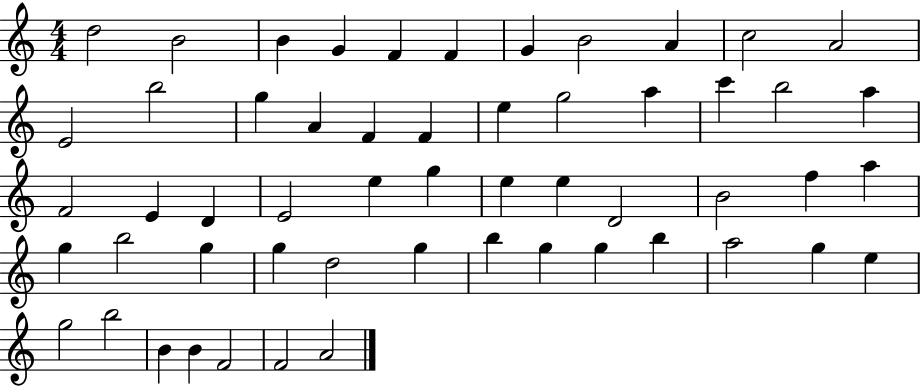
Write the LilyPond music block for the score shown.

{
  \clef treble
  \numericTimeSignature
  \time 4/4
  \key c \major
  d''2 b'2 | b'4 g'4 f'4 f'4 | g'4 b'2 a'4 | c''2 a'2 | \break e'2 b''2 | g''4 a'4 f'4 f'4 | e''4 g''2 a''4 | c'''4 b''2 a''4 | \break f'2 e'4 d'4 | e'2 e''4 g''4 | e''4 e''4 d'2 | b'2 f''4 a''4 | \break g''4 b''2 g''4 | g''4 d''2 g''4 | b''4 g''4 g''4 b''4 | a''2 g''4 e''4 | \break g''2 b''2 | b'4 b'4 f'2 | f'2 a'2 | \bar "|."
}